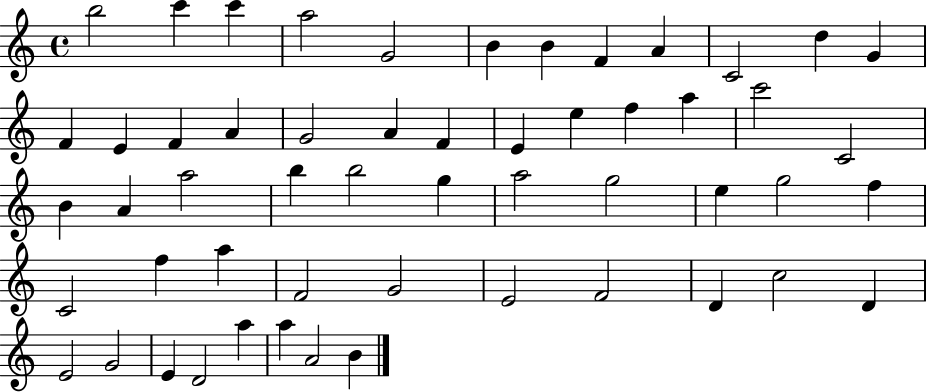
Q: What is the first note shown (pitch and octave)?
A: B5